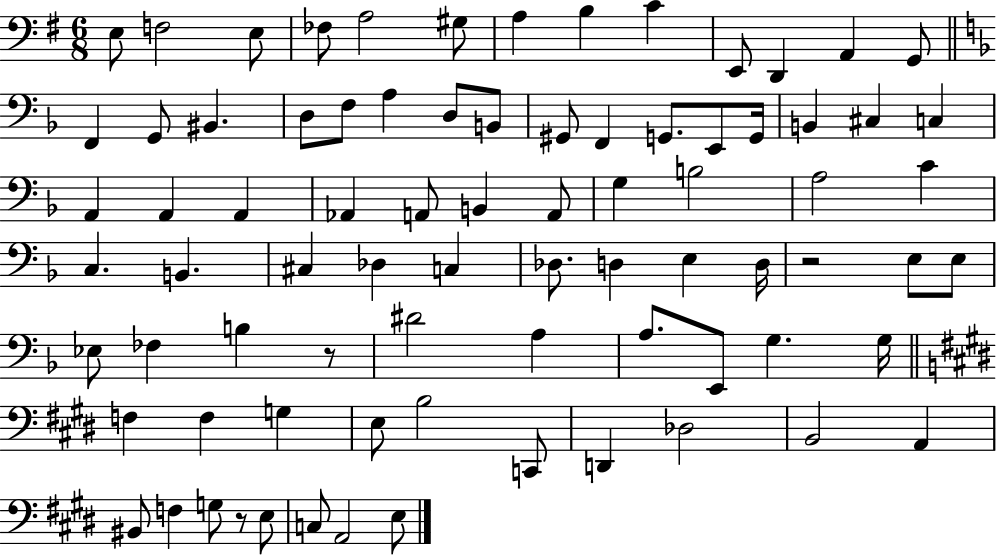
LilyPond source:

{
  \clef bass
  \numericTimeSignature
  \time 6/8
  \key g \major
  e8 f2 e8 | fes8 a2 gis8 | a4 b4 c'4 | e,8 d,4 a,4 g,8 | \break \bar "||" \break \key d \minor f,4 g,8 bis,4. | d8 f8 a4 d8 b,8 | gis,8 f,4 g,8. e,8 g,16 | b,4 cis4 c4 | \break a,4 a,4 a,4 | aes,4 a,8 b,4 a,8 | g4 b2 | a2 c'4 | \break c4. b,4. | cis4 des4 c4 | des8. d4 e4 d16 | r2 e8 e8 | \break ees8 fes4 b4 r8 | dis'2 a4 | a8. e,8 g4. g16 | \bar "||" \break \key e \major f4 f4 g4 | e8 b2 c,8 | d,4 des2 | b,2 a,4 | \break bis,8 f4 g8 r8 e8 | c8 a,2 e8 | \bar "|."
}